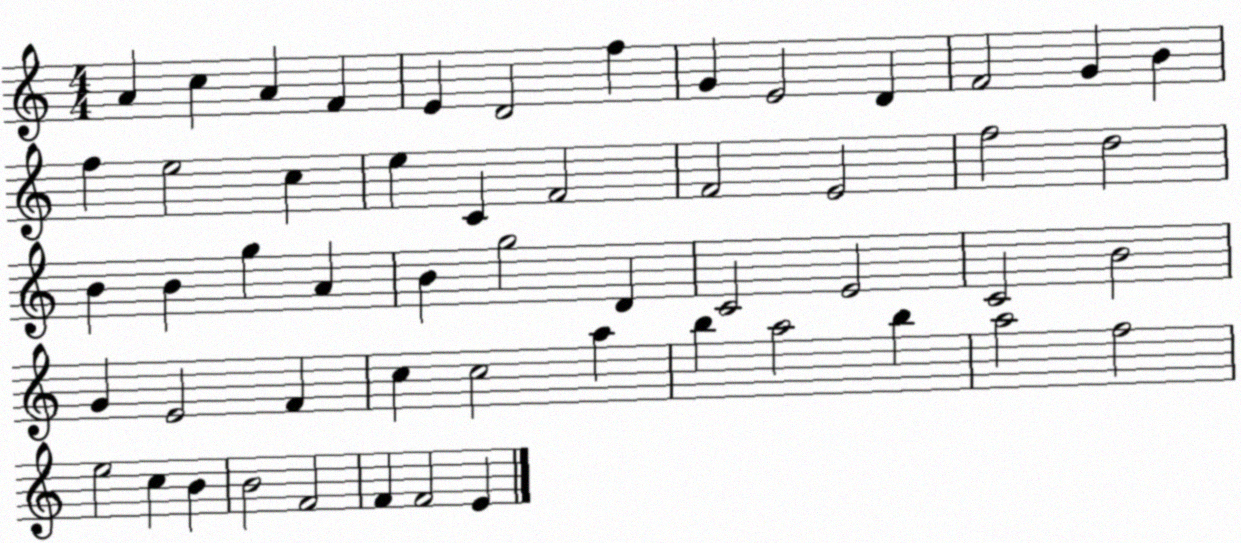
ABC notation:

X:1
T:
M:4/4
L:1/8
K:C
A2 c2 A2 F2 | E2 D4 f2 | G2 E4 D2 | F4 G2 B2 |
f2 e4 c2 | e2 C2 F4 | F4 E4 | f4 d4 |
B2 B2 g2 A2 | B2 g4 D2 | C4 E4 | C4 B4 |
G2 E4 F2 | c2 c4 a2 | b2 a4 b2 | a4 f4 |
e4 c2 B2 | B4 F4 | F2 F4 E2 |]